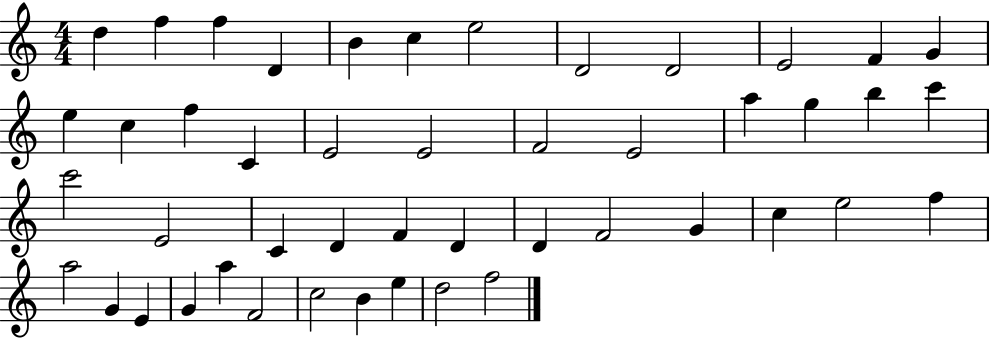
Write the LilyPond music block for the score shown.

{
  \clef treble
  \numericTimeSignature
  \time 4/4
  \key c \major
  d''4 f''4 f''4 d'4 | b'4 c''4 e''2 | d'2 d'2 | e'2 f'4 g'4 | \break e''4 c''4 f''4 c'4 | e'2 e'2 | f'2 e'2 | a''4 g''4 b''4 c'''4 | \break c'''2 e'2 | c'4 d'4 f'4 d'4 | d'4 f'2 g'4 | c''4 e''2 f''4 | \break a''2 g'4 e'4 | g'4 a''4 f'2 | c''2 b'4 e''4 | d''2 f''2 | \break \bar "|."
}